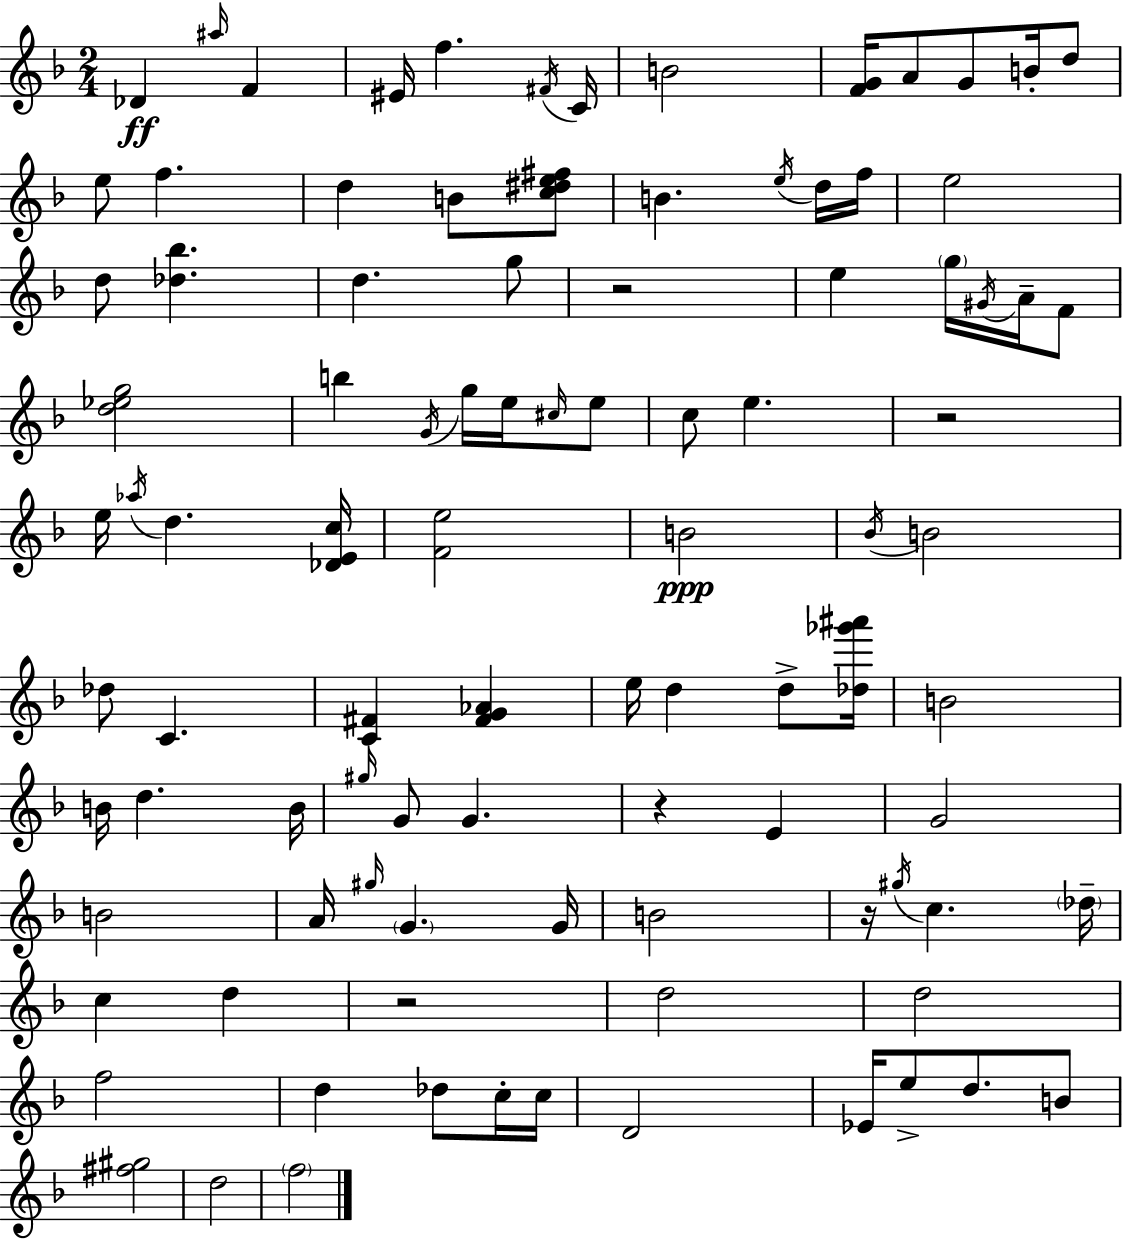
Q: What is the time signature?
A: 2/4